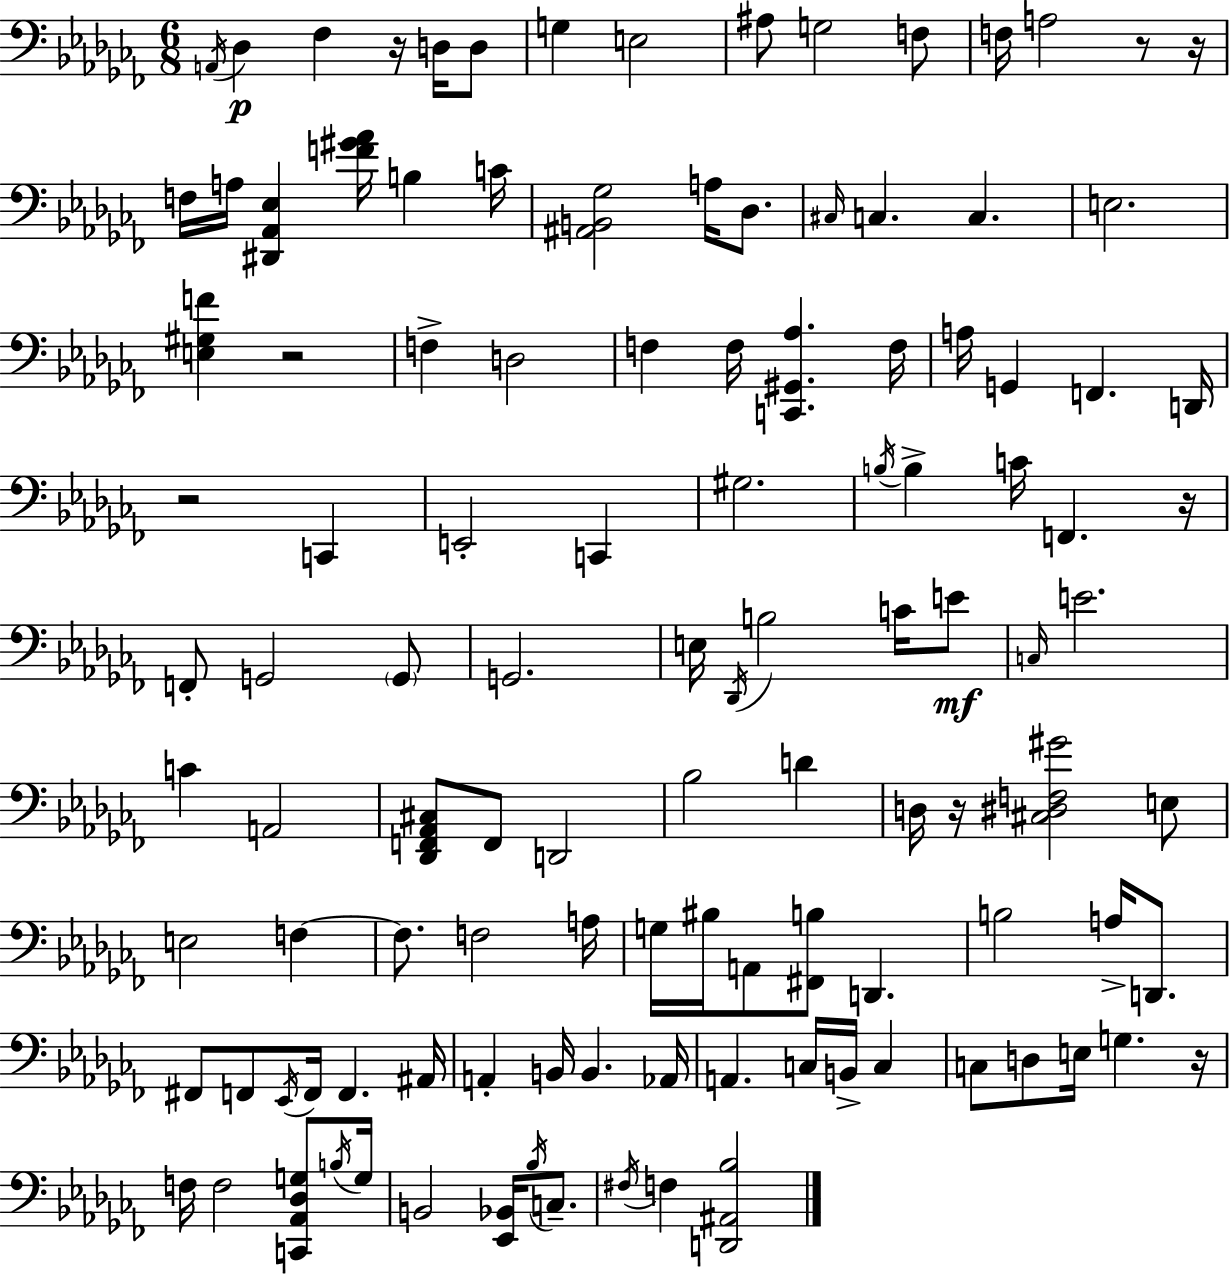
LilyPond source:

{
  \clef bass
  \numericTimeSignature
  \time 6/8
  \key aes \minor
  \acciaccatura { a,16 }\p des4 fes4 r16 d16 d8 | g4 e2 | ais8 g2 f8 | f16 a2 r8 r16 | \break f16 a16 <dis, aes, ees>4 <f' gis' aes'>16 b4 c'16 | <ais, b, ges>2 a16 des8. | \grace { cis16 } c4. c4. | e2. | \break <e gis f'>4 r2 | f4-> d2 | f4 f16 <c, gis, aes>4. f16 | a16 g,4 f,4. d,16 | \break r2 c,4 | e,2-. c,4 | gis2. | \acciaccatura { b16 } b4-> c'16 f,4. r16 | \break f,8-. g,2 \parenthesize g,8 | g,2. | e16 \acciaccatura { des,16 } b2 c'16 e'8\mf | \grace { c16 } e'2. | \break c'4 a,2 | <des, f, aes, cis>8 f,8 d,2 | bes2 d'4 | d16 r16 <cis dis f gis'>2 e8 | \break e2 f4~ | f8. f2 a16 | g16 bis16 a,8 <fis, b>8 d,4. | b2 a16-> d,8. | \break fis,8 f,8 \acciaccatura { ees,16 } f,16 f,4. ais,16 | a,4-. b,16 b,4. aes,16 | a,4. c16 b,16-> c4 | c8 d8 e16 g4. r16 | \break f16 f2 <c, aes, des g>8 \acciaccatura { b16 } g16 | b,2 <ees, bes,>16 \acciaccatura { bes16 } c8.-- | \acciaccatura { fis16 } f4 <d, ais, bes>2 | \bar "|."
}